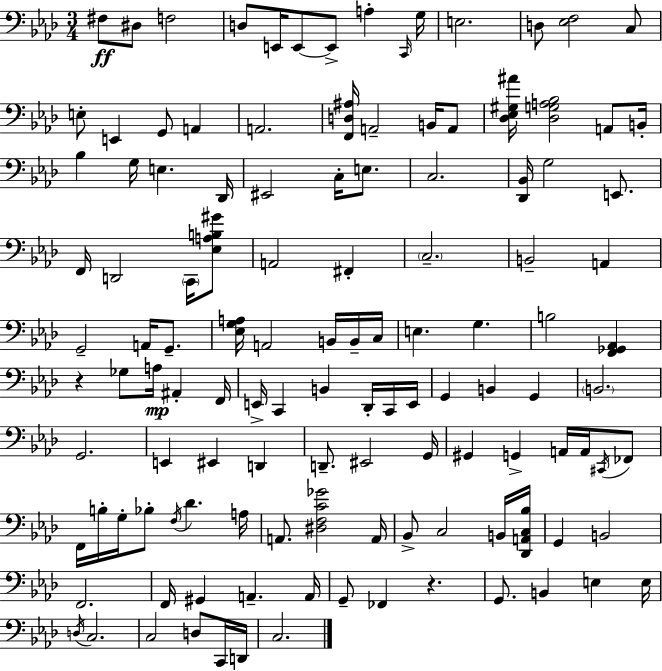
{
  \clef bass
  \numericTimeSignature
  \time 3/4
  \key aes \major
  fis8\ff dis8 f2 | d8 e,16 e,8~ e,8-> a4-. \grace { c,16 } g16 | e2. | d8 <ees f>2 c8 | \break e8-. e,4 g,8 a,4 | a,2. | <f, d ais>16 a,2-- b,16 a,8 | <des ees gis ais'>16 <des g a bes>2 a,8 b,16-. | \break bes4 g16 e4. des,16 | eis,2 c16-. e8. | c2. | <des, bes,>16 g2 e,8. | \break f,16 d,2 \parenthesize c,16 <ees a b gis'>8 | a,2 fis,4-. | \parenthesize c2.-- | b,2-- a,4 | \break g,2-- a,16 g,8.-- | <ees g a>16 a,2 b,16 b,16-- c16 | e4. g4. | b2 <f, ges, aes,>4 | \break r4 ges8 a16\mp ais,4-. f,16 | e,16-> c,4 b,4 des,16-. c,16 e,16 | g,4 b,4 g,4 | \parenthesize b,2. | \break g,2. | e,4 eis,4 d,4 | d,8.-- eis,2 g,16 | gis,4 g,4-> a,16 a,16 \acciaccatura { cis,16 } fes,8 | \break f,16 b16-. g16-. bes8-. \acciaccatura { f16 } des'4. a16 | a,8. <dis f c' ges'>2 a,16 | bes,8-> c2 b,16 <des, a, c bes>16 | g,4 b,2 | \break f,2. | f,16 gis,4 a,4.-- a,16 | g,8-- fes,4 r4. | g,8. b,4 e4 e16 | \break \acciaccatura { d16 } c2. | c2 d8 c,16 d,16 | c2. | \bar "|."
}